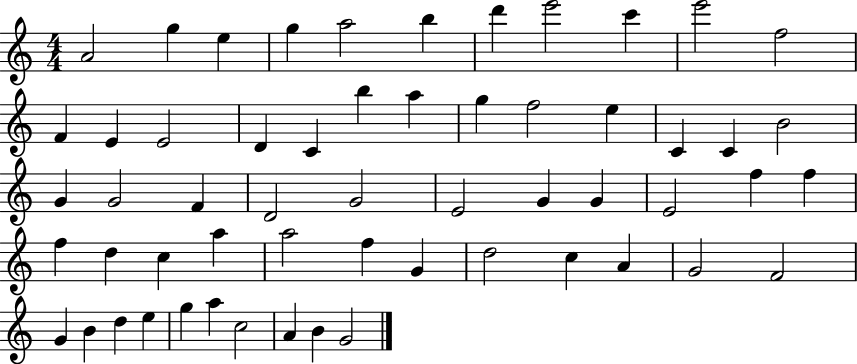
A4/h G5/q E5/q G5/q A5/h B5/q D6/q E6/h C6/q E6/h F5/h F4/q E4/q E4/h D4/q C4/q B5/q A5/q G5/q F5/h E5/q C4/q C4/q B4/h G4/q G4/h F4/q D4/h G4/h E4/h G4/q G4/q E4/h F5/q F5/q F5/q D5/q C5/q A5/q A5/h F5/q G4/q D5/h C5/q A4/q G4/h F4/h G4/q B4/q D5/q E5/q G5/q A5/q C5/h A4/q B4/q G4/h